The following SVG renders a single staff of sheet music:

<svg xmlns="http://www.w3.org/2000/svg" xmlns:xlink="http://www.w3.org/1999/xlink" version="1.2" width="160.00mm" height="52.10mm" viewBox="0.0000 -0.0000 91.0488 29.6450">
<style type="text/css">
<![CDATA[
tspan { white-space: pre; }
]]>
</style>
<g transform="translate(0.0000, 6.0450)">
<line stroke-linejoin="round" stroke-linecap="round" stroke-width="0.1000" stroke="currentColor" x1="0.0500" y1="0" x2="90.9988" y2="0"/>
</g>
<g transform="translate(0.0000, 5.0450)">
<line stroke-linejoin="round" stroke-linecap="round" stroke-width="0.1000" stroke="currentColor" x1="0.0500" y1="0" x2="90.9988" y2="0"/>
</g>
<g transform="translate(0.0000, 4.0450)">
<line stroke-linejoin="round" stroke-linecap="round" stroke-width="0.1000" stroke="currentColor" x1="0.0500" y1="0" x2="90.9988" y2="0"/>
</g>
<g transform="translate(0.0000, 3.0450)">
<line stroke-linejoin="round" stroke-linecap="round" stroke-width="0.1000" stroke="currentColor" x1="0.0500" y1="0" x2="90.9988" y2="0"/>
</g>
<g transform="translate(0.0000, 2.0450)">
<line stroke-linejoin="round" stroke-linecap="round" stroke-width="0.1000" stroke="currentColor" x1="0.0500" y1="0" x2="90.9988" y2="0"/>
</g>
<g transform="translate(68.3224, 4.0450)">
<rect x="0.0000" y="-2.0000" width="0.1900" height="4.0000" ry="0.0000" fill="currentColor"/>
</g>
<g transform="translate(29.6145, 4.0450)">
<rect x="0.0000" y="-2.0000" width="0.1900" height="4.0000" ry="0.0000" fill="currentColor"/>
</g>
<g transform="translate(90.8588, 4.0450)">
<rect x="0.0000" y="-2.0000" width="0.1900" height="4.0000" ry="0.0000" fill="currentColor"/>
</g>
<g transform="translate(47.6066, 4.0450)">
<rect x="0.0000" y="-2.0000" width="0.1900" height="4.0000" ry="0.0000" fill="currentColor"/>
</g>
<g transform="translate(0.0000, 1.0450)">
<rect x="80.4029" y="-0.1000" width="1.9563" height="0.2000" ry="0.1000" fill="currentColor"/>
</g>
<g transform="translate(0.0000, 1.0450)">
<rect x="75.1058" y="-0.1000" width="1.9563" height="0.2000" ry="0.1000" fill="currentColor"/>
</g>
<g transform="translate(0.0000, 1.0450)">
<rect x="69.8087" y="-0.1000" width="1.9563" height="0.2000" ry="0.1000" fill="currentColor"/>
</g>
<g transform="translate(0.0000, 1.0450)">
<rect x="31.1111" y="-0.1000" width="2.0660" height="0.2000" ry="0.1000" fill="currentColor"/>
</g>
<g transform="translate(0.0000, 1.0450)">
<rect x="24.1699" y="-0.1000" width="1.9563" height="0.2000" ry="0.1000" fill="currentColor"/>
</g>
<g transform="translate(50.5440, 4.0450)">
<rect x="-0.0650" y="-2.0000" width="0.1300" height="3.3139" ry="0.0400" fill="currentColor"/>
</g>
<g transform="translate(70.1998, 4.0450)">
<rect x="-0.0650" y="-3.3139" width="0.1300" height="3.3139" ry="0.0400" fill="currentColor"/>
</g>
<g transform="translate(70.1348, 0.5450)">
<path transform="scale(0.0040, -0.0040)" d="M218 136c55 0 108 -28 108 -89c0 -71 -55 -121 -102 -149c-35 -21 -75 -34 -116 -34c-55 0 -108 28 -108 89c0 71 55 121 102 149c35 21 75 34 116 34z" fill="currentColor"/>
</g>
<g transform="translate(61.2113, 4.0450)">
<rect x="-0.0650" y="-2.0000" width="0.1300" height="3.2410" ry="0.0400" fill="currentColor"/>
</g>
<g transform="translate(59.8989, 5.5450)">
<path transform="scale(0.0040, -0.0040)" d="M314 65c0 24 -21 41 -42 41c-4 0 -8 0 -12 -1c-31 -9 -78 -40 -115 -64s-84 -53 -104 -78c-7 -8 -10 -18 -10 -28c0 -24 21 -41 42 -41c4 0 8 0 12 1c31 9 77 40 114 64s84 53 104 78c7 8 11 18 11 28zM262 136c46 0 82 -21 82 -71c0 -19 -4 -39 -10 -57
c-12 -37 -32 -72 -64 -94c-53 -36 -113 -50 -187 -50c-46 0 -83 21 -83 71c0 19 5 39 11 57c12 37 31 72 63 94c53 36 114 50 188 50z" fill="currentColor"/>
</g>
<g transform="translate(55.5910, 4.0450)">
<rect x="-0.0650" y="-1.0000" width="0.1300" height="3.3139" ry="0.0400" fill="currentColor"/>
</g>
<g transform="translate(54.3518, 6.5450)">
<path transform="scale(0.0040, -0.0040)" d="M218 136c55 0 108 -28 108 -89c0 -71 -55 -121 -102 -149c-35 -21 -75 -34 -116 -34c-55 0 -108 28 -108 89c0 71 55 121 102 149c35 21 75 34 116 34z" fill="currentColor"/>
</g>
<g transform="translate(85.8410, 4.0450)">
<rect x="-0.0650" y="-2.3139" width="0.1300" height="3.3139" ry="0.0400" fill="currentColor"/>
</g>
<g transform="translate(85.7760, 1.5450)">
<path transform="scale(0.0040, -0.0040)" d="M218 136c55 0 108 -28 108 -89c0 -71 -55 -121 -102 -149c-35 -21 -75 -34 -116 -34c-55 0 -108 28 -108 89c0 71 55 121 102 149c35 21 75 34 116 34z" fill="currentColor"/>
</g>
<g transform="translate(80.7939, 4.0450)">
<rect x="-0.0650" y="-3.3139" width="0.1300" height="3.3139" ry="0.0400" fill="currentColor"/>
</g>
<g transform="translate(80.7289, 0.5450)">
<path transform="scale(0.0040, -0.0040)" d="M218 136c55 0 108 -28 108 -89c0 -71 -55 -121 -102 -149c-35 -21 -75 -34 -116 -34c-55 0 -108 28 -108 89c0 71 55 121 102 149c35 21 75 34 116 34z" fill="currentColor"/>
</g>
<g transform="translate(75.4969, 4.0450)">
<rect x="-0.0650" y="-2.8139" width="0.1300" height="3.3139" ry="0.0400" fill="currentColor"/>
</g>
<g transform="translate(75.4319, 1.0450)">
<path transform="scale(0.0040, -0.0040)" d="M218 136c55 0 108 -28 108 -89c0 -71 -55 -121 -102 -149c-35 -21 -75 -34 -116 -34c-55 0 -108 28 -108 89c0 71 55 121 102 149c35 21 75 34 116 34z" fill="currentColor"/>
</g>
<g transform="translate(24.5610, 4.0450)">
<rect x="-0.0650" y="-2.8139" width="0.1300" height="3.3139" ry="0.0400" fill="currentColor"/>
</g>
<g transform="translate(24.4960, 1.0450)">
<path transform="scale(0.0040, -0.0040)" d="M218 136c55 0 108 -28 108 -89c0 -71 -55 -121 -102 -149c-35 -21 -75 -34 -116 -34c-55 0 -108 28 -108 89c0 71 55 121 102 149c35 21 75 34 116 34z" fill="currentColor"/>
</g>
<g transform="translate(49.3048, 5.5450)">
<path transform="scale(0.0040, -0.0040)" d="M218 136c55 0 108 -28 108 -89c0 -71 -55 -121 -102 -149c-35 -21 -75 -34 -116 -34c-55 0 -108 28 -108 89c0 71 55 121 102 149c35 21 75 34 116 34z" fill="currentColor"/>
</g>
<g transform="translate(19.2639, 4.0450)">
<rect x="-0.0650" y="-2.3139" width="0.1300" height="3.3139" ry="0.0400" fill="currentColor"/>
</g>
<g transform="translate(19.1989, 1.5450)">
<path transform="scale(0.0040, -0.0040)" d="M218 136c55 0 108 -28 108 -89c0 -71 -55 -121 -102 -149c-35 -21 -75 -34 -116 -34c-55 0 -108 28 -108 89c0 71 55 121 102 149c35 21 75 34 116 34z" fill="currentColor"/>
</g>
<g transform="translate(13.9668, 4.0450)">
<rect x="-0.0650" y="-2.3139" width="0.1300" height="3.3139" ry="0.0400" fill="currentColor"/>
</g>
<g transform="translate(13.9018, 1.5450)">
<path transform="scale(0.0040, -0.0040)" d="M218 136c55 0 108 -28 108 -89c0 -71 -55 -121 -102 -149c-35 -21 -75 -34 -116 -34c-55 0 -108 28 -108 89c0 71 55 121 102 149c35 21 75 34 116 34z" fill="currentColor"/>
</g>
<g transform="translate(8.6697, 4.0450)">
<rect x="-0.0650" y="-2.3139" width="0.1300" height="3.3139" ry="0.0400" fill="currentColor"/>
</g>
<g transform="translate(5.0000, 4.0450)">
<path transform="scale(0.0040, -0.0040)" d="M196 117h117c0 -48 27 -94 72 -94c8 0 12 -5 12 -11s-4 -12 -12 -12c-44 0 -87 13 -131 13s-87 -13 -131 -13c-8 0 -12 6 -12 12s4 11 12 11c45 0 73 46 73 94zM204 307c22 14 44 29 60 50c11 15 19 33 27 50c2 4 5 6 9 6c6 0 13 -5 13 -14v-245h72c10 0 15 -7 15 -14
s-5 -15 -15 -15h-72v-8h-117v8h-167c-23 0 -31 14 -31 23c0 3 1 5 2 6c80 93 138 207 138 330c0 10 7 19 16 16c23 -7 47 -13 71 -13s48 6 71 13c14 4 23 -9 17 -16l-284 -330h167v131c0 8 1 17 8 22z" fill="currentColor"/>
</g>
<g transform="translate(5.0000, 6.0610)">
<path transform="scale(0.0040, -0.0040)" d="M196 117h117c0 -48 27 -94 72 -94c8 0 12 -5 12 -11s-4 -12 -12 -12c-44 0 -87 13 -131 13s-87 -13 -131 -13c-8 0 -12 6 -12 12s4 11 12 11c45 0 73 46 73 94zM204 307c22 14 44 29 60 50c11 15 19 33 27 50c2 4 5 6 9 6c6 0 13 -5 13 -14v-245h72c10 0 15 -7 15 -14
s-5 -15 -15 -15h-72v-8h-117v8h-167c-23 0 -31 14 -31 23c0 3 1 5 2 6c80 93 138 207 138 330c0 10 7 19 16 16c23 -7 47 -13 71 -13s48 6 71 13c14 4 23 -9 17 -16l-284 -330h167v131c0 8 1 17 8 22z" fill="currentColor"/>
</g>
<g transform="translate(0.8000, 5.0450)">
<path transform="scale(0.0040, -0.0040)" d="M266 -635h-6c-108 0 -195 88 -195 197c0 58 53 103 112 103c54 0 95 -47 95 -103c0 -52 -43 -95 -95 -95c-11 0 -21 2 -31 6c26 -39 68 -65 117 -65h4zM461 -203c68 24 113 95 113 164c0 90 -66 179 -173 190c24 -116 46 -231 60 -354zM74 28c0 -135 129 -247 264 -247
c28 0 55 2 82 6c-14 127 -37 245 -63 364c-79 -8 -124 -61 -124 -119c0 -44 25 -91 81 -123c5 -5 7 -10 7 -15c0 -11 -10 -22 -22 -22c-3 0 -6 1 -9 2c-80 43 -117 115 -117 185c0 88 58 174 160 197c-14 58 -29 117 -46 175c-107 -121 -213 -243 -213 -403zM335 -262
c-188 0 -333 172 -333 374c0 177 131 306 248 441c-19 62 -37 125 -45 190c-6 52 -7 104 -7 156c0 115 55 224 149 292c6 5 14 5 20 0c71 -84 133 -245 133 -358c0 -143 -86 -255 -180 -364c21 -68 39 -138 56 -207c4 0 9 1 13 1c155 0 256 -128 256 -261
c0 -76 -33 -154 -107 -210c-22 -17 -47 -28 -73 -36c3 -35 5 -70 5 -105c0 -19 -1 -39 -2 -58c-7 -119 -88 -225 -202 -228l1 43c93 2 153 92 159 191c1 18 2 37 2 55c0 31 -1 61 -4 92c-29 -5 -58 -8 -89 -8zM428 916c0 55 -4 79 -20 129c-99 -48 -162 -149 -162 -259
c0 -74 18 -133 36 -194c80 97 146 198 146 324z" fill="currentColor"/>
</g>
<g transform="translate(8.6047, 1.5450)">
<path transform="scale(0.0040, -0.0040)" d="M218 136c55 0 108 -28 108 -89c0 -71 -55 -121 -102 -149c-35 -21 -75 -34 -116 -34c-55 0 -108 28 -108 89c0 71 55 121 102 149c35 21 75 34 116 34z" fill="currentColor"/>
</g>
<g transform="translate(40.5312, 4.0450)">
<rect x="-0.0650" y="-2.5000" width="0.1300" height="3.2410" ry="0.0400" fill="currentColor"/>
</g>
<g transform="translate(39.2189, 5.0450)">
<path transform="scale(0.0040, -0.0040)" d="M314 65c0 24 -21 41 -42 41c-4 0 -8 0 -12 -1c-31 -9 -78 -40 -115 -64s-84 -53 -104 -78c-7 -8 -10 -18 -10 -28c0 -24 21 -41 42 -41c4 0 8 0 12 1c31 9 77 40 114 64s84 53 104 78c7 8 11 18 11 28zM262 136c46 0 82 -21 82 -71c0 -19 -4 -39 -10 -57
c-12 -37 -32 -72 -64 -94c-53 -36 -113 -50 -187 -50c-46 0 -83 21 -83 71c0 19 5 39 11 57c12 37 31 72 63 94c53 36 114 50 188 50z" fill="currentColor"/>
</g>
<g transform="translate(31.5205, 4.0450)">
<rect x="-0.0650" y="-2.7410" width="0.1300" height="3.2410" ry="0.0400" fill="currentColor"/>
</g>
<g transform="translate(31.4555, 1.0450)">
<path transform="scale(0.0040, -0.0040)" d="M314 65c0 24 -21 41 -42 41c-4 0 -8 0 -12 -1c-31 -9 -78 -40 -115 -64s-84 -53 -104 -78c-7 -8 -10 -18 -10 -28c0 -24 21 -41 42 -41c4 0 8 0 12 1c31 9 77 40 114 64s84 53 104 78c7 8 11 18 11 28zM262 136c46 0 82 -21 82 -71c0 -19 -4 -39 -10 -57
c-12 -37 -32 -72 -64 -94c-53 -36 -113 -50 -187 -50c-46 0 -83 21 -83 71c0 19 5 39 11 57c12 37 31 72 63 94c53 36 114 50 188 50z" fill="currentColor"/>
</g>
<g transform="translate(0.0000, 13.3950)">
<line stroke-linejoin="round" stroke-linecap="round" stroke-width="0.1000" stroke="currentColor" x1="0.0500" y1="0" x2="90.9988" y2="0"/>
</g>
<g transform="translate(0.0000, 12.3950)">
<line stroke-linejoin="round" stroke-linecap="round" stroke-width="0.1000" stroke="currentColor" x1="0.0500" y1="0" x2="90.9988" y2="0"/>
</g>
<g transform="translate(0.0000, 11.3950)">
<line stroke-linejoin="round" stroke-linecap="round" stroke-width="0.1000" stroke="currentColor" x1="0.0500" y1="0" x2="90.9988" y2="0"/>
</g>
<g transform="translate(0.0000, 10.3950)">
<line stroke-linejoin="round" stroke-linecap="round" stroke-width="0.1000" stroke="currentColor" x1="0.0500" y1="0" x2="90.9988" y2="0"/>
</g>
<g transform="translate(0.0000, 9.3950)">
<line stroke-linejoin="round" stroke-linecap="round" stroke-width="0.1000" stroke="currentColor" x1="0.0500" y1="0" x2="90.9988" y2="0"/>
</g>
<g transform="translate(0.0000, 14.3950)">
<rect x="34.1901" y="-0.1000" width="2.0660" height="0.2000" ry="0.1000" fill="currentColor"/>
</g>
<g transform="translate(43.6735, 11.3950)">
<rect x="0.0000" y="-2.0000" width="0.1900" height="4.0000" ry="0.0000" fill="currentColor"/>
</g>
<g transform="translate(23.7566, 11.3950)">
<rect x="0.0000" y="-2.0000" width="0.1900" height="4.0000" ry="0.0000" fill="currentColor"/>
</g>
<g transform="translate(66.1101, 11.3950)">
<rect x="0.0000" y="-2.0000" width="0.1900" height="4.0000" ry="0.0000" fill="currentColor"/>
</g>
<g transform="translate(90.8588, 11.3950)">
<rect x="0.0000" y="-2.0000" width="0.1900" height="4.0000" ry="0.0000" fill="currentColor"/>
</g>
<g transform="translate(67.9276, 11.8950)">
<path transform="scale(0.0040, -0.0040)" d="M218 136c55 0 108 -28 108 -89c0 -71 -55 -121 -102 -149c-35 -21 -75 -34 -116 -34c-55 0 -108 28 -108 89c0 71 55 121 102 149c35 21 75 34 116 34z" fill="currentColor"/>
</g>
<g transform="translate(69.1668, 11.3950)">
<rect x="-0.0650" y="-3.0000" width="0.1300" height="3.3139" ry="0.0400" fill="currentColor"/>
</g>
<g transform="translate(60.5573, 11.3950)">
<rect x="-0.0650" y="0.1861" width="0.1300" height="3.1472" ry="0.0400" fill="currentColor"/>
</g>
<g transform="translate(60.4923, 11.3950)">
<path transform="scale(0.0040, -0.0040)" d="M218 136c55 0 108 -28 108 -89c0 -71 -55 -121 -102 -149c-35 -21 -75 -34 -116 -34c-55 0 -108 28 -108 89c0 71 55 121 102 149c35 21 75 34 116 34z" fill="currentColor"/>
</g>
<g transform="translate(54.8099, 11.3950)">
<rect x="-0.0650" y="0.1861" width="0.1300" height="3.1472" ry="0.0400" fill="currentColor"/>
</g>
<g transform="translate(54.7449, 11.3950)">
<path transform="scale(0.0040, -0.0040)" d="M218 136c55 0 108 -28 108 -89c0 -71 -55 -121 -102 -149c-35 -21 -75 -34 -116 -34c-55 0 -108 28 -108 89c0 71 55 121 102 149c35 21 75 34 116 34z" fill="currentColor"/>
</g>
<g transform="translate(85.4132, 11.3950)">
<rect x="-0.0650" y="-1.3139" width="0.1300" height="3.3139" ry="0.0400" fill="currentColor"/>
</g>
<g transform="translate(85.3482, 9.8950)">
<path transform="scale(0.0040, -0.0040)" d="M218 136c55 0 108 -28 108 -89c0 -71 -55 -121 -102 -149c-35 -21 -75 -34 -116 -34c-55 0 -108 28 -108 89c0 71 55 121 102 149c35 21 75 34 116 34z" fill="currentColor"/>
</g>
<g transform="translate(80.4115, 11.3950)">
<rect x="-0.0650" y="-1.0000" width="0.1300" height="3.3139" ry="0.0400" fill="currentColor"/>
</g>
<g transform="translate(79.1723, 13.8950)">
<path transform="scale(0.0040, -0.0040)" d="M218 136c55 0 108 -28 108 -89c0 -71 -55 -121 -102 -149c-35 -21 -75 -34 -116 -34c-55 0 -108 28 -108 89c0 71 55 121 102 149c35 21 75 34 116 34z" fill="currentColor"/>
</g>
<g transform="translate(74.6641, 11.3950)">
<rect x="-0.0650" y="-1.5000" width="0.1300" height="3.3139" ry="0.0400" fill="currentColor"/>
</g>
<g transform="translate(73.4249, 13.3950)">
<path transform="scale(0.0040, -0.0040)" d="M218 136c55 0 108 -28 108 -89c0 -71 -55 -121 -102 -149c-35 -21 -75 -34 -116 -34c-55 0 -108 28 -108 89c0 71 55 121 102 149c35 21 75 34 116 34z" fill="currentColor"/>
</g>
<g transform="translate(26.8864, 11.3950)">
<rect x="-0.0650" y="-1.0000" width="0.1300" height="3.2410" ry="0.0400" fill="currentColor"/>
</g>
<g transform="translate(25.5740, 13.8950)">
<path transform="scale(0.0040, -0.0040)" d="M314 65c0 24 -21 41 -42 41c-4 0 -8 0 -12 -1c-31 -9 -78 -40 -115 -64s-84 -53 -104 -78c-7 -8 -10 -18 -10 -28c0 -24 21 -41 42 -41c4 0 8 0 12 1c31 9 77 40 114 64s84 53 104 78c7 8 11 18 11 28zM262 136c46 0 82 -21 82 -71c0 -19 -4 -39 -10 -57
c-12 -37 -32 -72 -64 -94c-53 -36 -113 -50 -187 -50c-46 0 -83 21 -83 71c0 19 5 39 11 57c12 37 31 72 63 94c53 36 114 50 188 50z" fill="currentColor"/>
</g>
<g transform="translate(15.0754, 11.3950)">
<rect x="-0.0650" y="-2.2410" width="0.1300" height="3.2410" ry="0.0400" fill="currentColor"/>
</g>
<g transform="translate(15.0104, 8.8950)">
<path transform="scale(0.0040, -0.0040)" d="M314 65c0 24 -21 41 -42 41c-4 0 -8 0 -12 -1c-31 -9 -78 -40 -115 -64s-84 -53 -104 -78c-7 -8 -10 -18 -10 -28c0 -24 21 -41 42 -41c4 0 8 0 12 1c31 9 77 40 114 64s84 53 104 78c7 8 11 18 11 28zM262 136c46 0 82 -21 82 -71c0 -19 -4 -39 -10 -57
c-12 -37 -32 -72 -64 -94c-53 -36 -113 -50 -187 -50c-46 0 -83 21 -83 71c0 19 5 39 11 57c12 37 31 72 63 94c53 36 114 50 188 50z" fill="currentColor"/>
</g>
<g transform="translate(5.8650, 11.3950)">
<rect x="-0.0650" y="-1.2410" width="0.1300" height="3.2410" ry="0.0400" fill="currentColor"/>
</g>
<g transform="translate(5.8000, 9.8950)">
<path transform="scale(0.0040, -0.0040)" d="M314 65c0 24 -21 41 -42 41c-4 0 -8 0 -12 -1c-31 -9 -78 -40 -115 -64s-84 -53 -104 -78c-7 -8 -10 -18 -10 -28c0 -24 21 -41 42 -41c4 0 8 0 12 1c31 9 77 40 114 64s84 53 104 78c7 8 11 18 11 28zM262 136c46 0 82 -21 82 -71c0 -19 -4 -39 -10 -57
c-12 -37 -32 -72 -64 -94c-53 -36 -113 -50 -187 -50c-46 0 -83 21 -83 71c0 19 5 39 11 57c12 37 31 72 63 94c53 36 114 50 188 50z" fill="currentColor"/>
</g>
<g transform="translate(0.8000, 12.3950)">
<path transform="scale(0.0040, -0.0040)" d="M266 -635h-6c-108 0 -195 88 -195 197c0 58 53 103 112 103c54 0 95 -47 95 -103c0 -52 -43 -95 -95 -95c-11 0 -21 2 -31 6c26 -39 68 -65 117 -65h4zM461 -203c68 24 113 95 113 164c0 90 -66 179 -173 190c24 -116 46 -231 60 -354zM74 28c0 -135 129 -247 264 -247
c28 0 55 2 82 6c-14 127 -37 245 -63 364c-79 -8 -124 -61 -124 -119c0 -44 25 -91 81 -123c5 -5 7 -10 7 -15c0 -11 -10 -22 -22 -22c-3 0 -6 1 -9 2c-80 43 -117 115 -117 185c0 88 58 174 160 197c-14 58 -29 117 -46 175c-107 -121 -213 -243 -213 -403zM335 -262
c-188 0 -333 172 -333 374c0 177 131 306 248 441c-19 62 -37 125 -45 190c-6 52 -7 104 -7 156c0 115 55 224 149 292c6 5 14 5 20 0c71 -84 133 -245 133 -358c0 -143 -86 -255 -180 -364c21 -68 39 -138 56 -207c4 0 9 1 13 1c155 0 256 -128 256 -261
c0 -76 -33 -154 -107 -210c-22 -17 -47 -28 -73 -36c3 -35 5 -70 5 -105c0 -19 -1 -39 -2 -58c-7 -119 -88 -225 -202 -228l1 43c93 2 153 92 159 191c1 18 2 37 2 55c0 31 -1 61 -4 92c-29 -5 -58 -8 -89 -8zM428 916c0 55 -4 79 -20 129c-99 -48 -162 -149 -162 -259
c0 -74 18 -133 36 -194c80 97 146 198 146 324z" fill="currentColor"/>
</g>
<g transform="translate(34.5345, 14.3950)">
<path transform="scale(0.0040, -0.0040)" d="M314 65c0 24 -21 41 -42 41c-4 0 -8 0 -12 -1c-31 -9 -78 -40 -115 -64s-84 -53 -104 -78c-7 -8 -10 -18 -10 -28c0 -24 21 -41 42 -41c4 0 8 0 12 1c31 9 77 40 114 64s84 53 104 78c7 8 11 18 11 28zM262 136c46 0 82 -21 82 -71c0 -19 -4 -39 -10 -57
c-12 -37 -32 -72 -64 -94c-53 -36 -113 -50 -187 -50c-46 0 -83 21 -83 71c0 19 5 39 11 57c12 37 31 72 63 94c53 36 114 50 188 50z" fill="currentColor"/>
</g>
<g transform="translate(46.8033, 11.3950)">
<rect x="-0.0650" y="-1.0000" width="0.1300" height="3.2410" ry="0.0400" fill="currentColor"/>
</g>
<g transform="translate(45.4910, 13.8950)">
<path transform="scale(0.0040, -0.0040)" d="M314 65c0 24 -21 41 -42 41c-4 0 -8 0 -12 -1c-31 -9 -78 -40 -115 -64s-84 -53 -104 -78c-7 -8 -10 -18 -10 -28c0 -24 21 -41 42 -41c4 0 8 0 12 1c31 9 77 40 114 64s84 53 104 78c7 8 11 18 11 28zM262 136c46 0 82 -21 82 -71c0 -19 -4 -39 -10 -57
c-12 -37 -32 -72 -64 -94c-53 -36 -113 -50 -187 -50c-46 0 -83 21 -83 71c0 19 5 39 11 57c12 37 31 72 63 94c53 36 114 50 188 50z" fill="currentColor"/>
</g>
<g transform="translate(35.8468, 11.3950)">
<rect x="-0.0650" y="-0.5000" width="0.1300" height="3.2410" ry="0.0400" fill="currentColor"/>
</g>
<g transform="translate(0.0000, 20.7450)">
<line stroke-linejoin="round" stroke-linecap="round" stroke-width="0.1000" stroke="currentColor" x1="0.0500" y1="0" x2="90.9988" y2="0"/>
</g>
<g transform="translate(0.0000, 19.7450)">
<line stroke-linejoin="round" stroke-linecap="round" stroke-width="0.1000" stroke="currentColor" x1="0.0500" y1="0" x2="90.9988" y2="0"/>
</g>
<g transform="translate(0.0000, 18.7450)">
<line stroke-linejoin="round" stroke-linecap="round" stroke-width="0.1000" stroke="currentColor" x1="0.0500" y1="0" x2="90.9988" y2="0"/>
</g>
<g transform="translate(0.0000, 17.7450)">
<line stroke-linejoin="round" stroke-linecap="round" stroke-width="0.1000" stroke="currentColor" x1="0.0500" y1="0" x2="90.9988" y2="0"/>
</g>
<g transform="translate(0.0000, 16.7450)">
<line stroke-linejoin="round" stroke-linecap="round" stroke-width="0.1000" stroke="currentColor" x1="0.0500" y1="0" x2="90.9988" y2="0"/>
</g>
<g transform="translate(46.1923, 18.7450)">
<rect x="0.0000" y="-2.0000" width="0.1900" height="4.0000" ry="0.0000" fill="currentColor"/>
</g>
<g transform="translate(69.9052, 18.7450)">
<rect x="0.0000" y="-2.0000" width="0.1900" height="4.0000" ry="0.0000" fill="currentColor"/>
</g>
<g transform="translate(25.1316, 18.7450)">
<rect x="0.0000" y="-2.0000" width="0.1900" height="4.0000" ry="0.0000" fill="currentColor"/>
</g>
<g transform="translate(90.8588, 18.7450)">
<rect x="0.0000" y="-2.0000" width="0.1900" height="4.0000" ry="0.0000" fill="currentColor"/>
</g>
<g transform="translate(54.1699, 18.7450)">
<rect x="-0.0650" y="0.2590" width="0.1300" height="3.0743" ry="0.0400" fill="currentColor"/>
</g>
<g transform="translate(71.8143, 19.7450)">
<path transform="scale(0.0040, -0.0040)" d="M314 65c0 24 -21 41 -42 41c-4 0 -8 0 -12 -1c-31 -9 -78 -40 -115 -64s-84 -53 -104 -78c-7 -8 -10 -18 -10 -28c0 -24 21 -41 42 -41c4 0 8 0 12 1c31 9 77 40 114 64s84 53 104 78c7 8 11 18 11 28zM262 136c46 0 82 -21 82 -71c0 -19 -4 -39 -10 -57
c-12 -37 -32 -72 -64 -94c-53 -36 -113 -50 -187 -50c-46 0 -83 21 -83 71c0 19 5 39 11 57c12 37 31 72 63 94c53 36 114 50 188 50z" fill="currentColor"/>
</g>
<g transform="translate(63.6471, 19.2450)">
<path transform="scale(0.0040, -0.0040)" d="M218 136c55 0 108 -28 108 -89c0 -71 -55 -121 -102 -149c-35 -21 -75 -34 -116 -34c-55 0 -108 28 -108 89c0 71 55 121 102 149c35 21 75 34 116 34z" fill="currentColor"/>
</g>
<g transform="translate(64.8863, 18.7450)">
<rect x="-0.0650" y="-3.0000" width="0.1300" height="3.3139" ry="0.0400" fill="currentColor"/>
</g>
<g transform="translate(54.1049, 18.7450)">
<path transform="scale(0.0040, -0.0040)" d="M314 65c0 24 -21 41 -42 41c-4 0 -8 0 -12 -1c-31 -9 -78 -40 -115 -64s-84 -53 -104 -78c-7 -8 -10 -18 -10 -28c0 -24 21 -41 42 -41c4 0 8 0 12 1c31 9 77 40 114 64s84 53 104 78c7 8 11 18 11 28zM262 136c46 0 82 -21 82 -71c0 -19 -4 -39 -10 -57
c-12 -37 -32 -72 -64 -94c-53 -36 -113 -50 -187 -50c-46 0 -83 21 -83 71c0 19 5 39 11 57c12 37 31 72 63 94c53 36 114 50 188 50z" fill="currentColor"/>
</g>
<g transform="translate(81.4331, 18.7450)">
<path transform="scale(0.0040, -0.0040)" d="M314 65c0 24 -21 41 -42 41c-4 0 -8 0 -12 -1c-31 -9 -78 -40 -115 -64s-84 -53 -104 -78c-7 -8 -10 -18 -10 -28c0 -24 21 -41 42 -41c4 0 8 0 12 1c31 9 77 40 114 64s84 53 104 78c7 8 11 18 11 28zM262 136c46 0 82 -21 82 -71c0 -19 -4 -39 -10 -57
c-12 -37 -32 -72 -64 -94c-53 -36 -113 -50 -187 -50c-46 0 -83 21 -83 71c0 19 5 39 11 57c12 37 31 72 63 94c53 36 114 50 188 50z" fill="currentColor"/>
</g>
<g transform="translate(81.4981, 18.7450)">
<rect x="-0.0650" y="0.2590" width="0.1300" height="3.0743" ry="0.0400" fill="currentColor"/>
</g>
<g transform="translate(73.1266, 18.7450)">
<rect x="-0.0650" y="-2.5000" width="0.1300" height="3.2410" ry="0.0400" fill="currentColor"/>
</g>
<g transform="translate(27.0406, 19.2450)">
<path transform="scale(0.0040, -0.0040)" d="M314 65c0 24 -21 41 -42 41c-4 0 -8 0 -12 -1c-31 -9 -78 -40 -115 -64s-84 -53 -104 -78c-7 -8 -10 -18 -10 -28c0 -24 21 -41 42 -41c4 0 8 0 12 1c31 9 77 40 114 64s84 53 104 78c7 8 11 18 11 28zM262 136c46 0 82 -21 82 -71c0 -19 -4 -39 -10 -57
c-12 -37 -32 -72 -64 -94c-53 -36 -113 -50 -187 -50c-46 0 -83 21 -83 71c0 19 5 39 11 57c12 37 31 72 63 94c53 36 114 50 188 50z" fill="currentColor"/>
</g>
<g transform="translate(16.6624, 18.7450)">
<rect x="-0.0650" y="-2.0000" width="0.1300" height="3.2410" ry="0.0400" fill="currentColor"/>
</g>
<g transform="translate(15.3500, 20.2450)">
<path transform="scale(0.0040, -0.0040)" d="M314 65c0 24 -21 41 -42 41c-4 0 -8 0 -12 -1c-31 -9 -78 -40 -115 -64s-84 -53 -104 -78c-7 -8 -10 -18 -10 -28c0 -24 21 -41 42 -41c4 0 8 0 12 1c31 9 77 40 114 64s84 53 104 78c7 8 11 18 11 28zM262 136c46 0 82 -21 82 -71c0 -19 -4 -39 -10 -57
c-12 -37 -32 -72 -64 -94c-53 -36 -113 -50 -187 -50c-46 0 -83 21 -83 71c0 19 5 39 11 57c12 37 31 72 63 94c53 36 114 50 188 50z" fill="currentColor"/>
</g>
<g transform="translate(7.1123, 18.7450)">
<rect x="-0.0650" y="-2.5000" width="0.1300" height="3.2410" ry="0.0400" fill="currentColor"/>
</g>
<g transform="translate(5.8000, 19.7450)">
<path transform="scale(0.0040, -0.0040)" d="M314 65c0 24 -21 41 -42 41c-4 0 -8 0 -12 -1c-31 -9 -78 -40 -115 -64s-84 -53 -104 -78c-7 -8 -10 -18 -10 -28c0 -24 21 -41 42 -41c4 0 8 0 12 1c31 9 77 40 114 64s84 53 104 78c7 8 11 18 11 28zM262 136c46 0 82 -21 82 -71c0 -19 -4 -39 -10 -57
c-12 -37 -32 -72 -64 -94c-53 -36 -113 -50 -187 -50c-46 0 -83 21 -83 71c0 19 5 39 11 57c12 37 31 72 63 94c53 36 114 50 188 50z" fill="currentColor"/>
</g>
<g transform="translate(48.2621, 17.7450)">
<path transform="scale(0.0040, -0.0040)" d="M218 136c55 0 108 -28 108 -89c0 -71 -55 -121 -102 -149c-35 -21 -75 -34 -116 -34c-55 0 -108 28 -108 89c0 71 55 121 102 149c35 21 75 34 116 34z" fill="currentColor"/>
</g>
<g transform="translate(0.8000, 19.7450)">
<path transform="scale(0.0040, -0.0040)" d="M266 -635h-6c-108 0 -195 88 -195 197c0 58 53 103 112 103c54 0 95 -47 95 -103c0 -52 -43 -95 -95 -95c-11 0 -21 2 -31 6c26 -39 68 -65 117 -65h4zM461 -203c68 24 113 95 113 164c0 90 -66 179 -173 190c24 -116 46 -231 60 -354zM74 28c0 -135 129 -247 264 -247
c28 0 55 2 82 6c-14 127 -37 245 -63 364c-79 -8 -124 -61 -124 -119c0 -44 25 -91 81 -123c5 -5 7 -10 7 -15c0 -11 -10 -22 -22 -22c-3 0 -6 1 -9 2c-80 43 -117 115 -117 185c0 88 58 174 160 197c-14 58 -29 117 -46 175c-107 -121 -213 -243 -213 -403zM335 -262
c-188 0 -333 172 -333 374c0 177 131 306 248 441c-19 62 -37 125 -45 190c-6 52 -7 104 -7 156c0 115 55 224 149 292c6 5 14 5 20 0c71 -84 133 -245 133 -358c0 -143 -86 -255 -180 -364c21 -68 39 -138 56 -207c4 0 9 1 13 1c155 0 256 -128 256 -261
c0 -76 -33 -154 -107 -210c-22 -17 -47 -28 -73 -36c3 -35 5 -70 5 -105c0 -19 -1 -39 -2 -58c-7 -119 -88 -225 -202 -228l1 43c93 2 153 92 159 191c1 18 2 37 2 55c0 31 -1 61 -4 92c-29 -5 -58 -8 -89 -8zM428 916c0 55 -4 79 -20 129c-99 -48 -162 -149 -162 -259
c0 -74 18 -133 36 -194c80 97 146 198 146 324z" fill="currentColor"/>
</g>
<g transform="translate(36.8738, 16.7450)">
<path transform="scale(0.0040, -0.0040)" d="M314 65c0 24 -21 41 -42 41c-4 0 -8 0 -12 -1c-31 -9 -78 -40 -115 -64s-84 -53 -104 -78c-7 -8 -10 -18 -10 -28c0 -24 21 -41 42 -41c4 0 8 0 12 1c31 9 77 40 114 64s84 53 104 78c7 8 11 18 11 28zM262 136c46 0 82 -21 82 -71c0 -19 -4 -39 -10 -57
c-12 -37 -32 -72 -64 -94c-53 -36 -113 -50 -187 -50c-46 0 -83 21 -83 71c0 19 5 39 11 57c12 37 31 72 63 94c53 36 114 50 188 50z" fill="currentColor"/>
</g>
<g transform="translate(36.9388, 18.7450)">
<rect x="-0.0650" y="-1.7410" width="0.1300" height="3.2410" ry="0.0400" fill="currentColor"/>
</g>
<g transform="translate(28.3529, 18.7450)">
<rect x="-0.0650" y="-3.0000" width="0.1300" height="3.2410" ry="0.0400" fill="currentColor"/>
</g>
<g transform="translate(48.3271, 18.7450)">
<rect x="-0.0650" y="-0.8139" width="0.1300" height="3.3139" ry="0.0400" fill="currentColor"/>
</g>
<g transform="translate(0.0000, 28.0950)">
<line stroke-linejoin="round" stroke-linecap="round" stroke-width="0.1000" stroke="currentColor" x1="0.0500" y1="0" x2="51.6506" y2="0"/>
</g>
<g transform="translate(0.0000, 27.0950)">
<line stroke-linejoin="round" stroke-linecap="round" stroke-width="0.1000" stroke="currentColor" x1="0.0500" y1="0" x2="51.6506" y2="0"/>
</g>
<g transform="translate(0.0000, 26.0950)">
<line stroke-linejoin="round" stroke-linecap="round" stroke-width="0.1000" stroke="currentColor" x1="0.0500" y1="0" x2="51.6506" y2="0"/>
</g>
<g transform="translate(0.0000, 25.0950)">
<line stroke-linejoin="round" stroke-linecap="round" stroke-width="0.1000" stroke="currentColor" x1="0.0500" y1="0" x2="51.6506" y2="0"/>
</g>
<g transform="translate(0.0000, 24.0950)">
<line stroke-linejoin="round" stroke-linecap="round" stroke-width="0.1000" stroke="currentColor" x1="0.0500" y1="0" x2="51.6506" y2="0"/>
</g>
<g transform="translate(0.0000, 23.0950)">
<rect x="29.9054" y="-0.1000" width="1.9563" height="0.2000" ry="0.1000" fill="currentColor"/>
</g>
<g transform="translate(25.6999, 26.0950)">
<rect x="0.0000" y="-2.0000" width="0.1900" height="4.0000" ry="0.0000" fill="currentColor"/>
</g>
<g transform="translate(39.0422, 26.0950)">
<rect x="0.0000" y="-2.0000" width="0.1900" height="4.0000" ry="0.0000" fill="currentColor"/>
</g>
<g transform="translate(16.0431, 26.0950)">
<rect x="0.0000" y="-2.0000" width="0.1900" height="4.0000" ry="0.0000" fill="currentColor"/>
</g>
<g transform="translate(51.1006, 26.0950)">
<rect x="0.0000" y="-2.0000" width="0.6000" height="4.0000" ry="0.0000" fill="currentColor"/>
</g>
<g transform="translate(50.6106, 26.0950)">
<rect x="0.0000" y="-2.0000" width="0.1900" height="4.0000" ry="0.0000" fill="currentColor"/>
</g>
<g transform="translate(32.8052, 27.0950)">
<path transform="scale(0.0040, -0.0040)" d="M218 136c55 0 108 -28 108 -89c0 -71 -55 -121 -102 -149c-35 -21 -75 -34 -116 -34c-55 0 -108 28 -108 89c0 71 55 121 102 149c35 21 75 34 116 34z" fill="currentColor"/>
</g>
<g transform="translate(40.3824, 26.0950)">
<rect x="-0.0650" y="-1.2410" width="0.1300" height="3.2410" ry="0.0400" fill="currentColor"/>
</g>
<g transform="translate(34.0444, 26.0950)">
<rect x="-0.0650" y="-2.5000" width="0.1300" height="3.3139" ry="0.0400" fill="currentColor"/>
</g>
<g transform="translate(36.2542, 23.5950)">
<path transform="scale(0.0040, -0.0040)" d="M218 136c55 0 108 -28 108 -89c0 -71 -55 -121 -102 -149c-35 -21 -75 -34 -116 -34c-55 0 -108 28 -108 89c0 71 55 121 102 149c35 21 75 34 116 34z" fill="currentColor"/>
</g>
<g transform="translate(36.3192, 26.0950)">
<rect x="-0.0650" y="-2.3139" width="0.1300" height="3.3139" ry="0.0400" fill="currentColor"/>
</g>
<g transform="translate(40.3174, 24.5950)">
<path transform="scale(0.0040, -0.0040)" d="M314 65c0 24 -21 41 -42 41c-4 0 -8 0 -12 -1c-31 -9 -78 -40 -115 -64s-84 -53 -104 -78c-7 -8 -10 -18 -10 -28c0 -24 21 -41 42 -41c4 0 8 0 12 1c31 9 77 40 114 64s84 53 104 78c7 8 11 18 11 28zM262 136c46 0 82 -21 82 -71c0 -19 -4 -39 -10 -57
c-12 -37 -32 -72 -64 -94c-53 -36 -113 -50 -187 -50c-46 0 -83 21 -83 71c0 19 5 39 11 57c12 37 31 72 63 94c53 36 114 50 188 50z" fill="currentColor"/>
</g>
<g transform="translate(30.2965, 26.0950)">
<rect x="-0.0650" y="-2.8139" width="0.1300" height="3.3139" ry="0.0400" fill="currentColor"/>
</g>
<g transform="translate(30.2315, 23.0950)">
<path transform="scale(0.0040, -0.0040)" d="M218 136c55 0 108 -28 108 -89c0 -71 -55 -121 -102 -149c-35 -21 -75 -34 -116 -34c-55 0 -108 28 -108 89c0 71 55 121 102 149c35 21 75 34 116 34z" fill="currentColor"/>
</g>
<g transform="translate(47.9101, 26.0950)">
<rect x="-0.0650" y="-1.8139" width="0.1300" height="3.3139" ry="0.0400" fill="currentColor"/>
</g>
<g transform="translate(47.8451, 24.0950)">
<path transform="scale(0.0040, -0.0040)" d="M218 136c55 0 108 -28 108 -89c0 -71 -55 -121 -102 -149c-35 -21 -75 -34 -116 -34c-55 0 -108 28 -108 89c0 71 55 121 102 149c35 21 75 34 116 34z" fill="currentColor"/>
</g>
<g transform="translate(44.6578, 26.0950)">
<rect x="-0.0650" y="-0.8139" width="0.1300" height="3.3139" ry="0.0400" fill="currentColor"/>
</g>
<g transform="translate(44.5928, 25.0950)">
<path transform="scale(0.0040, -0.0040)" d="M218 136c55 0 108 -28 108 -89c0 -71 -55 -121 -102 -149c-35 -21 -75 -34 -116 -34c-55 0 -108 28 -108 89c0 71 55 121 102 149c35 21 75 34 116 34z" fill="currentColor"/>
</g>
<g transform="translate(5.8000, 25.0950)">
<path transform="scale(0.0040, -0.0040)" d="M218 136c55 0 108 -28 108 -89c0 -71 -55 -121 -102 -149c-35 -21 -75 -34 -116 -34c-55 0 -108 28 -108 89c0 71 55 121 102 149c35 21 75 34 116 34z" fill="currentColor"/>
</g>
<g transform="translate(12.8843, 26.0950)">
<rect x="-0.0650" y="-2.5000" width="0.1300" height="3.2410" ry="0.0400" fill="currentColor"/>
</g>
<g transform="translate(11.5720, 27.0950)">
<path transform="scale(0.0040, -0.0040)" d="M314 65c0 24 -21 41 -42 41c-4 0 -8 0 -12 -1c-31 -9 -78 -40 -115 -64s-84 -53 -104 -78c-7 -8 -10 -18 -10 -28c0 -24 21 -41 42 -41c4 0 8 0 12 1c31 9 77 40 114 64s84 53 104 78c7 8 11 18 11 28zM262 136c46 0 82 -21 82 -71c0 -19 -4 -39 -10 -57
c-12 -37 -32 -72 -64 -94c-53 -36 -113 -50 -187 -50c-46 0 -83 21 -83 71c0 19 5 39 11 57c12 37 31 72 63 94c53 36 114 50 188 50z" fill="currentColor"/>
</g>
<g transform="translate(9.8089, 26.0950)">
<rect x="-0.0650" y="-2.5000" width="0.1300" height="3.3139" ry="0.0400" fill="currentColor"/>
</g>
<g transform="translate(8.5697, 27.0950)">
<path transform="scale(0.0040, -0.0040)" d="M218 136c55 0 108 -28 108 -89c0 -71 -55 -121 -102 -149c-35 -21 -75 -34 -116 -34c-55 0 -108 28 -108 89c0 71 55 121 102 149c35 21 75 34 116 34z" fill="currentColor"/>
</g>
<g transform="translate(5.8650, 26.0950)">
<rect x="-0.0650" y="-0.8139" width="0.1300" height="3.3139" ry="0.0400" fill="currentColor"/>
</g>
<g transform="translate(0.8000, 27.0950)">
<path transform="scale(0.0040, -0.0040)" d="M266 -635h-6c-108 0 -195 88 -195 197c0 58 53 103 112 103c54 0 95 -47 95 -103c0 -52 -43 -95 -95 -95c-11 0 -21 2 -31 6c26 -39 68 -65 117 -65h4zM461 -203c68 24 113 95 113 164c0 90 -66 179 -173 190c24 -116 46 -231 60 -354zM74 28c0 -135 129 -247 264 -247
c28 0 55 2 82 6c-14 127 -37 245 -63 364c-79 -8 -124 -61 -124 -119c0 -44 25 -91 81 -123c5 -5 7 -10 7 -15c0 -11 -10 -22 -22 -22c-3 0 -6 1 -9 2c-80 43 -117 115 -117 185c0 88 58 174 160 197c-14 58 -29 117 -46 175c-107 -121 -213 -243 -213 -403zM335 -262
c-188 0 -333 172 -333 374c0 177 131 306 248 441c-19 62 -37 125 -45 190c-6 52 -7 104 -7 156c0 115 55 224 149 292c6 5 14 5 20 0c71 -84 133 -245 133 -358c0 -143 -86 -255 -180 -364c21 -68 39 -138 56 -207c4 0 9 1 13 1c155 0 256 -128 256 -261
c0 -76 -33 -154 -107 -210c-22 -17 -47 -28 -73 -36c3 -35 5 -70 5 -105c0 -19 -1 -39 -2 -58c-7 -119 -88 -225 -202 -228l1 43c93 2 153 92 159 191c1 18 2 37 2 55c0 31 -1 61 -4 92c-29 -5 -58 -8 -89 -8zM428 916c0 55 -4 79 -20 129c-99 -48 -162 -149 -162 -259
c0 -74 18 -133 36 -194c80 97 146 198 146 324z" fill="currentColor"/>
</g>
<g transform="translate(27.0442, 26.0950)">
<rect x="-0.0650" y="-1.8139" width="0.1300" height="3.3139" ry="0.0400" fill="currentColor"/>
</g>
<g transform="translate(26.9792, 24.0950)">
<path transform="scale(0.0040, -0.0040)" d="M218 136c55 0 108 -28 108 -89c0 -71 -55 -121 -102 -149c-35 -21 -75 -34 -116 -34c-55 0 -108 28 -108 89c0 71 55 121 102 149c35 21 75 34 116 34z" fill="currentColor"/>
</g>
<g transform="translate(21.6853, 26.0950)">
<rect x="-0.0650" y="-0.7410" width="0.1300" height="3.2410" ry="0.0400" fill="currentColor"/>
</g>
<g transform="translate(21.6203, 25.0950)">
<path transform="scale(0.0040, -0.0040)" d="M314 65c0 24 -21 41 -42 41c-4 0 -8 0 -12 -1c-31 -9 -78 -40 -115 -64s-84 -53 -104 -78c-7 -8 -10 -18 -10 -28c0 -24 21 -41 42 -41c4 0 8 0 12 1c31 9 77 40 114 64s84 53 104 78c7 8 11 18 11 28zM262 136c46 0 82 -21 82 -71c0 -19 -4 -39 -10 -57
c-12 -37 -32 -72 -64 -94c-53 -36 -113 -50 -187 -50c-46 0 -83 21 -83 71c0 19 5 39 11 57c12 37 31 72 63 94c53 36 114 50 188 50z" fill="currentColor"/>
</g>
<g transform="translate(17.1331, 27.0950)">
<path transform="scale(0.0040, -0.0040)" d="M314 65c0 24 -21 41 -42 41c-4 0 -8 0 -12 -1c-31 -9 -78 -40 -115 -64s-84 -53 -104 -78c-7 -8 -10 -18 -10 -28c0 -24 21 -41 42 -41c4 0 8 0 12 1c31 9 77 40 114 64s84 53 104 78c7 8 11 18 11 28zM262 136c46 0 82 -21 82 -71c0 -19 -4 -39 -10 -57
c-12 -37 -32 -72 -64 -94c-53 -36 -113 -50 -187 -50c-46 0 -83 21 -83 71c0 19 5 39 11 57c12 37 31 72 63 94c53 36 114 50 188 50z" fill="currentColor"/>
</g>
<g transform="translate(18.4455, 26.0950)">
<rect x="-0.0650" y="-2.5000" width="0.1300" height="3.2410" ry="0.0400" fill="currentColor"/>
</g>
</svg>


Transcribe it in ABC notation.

X:1
T:
M:4/4
L:1/8
K:C
g2 g2 g2 a2 | a4 G4 | F2 D2 F4 | b2 a2 b2 g2 |
e4 g4 | D4 C4 | D4 B2 B2 | A2 E2 D2 e2 |
G4 F4 | A4 f4 | d2 B4 A2 | G4 B4 |
d2 G2 G4 | G4 d4 | f2 a2 G2 g2 | e4 d2 f2 |]